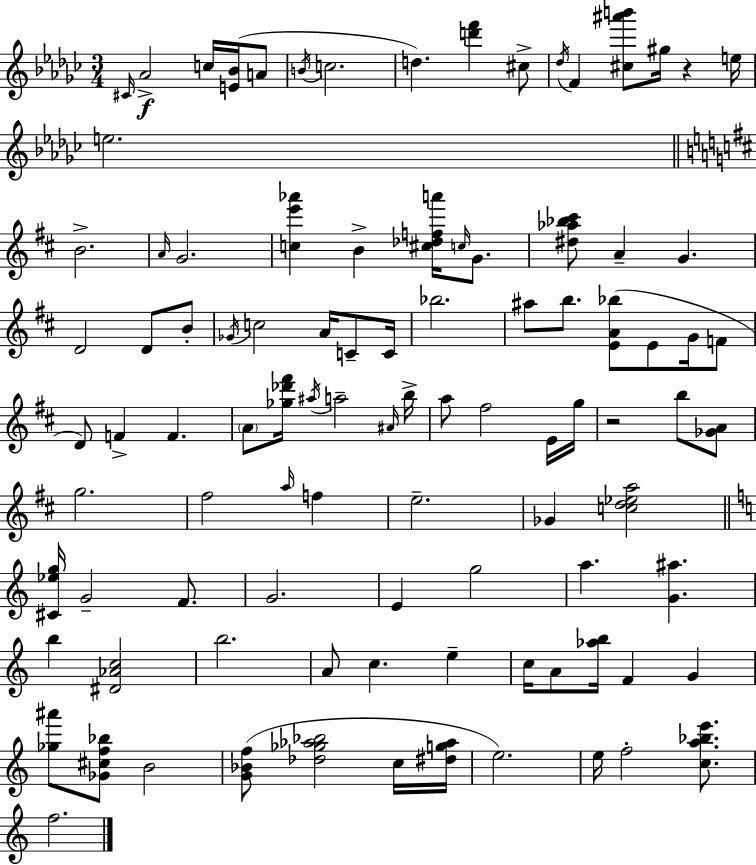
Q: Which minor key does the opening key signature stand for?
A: Eb minor